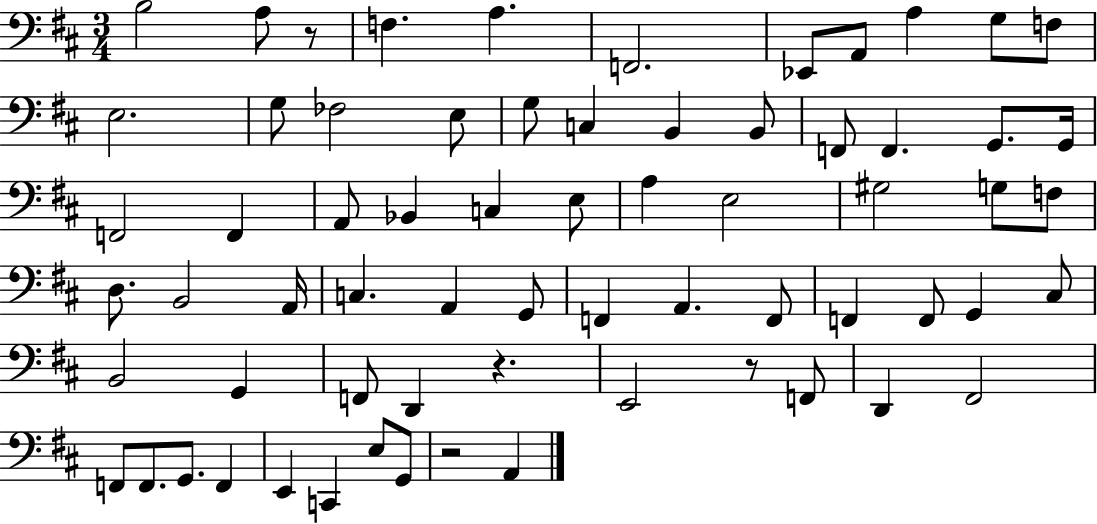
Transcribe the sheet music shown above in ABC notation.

X:1
T:
M:3/4
L:1/8
K:D clef=bass
B,4 A, z | =F,3 A,3 | =F,,6 | _E,, A,, A,2 G, =F, |
E,6 | G, _F,4 E, | G, =C,2 B,,2 B,, | =F,, =F,,3 G,,3/2 G,,/2 |
=F,,4 =F,,2 | A,, _B,,2 =C,2 E, | A,2 E,4 | ^G,4 =G, =F, |
D,3/2 B,,4 A,,/2 | =C,3 A,,2 G,, | =F,,2 A,,3 =F,, | =F,,2 =F,, G,,2 C, |
B,,4 G,,2 | =F,, D,,2 z3 | E,,4 z =F,, | D,,2 F,,4 |
=F,, =F,,3/2 G,,3/2 =F,,2 | E,,2 =C,,2 E, G,, | z4 A,,2 |]